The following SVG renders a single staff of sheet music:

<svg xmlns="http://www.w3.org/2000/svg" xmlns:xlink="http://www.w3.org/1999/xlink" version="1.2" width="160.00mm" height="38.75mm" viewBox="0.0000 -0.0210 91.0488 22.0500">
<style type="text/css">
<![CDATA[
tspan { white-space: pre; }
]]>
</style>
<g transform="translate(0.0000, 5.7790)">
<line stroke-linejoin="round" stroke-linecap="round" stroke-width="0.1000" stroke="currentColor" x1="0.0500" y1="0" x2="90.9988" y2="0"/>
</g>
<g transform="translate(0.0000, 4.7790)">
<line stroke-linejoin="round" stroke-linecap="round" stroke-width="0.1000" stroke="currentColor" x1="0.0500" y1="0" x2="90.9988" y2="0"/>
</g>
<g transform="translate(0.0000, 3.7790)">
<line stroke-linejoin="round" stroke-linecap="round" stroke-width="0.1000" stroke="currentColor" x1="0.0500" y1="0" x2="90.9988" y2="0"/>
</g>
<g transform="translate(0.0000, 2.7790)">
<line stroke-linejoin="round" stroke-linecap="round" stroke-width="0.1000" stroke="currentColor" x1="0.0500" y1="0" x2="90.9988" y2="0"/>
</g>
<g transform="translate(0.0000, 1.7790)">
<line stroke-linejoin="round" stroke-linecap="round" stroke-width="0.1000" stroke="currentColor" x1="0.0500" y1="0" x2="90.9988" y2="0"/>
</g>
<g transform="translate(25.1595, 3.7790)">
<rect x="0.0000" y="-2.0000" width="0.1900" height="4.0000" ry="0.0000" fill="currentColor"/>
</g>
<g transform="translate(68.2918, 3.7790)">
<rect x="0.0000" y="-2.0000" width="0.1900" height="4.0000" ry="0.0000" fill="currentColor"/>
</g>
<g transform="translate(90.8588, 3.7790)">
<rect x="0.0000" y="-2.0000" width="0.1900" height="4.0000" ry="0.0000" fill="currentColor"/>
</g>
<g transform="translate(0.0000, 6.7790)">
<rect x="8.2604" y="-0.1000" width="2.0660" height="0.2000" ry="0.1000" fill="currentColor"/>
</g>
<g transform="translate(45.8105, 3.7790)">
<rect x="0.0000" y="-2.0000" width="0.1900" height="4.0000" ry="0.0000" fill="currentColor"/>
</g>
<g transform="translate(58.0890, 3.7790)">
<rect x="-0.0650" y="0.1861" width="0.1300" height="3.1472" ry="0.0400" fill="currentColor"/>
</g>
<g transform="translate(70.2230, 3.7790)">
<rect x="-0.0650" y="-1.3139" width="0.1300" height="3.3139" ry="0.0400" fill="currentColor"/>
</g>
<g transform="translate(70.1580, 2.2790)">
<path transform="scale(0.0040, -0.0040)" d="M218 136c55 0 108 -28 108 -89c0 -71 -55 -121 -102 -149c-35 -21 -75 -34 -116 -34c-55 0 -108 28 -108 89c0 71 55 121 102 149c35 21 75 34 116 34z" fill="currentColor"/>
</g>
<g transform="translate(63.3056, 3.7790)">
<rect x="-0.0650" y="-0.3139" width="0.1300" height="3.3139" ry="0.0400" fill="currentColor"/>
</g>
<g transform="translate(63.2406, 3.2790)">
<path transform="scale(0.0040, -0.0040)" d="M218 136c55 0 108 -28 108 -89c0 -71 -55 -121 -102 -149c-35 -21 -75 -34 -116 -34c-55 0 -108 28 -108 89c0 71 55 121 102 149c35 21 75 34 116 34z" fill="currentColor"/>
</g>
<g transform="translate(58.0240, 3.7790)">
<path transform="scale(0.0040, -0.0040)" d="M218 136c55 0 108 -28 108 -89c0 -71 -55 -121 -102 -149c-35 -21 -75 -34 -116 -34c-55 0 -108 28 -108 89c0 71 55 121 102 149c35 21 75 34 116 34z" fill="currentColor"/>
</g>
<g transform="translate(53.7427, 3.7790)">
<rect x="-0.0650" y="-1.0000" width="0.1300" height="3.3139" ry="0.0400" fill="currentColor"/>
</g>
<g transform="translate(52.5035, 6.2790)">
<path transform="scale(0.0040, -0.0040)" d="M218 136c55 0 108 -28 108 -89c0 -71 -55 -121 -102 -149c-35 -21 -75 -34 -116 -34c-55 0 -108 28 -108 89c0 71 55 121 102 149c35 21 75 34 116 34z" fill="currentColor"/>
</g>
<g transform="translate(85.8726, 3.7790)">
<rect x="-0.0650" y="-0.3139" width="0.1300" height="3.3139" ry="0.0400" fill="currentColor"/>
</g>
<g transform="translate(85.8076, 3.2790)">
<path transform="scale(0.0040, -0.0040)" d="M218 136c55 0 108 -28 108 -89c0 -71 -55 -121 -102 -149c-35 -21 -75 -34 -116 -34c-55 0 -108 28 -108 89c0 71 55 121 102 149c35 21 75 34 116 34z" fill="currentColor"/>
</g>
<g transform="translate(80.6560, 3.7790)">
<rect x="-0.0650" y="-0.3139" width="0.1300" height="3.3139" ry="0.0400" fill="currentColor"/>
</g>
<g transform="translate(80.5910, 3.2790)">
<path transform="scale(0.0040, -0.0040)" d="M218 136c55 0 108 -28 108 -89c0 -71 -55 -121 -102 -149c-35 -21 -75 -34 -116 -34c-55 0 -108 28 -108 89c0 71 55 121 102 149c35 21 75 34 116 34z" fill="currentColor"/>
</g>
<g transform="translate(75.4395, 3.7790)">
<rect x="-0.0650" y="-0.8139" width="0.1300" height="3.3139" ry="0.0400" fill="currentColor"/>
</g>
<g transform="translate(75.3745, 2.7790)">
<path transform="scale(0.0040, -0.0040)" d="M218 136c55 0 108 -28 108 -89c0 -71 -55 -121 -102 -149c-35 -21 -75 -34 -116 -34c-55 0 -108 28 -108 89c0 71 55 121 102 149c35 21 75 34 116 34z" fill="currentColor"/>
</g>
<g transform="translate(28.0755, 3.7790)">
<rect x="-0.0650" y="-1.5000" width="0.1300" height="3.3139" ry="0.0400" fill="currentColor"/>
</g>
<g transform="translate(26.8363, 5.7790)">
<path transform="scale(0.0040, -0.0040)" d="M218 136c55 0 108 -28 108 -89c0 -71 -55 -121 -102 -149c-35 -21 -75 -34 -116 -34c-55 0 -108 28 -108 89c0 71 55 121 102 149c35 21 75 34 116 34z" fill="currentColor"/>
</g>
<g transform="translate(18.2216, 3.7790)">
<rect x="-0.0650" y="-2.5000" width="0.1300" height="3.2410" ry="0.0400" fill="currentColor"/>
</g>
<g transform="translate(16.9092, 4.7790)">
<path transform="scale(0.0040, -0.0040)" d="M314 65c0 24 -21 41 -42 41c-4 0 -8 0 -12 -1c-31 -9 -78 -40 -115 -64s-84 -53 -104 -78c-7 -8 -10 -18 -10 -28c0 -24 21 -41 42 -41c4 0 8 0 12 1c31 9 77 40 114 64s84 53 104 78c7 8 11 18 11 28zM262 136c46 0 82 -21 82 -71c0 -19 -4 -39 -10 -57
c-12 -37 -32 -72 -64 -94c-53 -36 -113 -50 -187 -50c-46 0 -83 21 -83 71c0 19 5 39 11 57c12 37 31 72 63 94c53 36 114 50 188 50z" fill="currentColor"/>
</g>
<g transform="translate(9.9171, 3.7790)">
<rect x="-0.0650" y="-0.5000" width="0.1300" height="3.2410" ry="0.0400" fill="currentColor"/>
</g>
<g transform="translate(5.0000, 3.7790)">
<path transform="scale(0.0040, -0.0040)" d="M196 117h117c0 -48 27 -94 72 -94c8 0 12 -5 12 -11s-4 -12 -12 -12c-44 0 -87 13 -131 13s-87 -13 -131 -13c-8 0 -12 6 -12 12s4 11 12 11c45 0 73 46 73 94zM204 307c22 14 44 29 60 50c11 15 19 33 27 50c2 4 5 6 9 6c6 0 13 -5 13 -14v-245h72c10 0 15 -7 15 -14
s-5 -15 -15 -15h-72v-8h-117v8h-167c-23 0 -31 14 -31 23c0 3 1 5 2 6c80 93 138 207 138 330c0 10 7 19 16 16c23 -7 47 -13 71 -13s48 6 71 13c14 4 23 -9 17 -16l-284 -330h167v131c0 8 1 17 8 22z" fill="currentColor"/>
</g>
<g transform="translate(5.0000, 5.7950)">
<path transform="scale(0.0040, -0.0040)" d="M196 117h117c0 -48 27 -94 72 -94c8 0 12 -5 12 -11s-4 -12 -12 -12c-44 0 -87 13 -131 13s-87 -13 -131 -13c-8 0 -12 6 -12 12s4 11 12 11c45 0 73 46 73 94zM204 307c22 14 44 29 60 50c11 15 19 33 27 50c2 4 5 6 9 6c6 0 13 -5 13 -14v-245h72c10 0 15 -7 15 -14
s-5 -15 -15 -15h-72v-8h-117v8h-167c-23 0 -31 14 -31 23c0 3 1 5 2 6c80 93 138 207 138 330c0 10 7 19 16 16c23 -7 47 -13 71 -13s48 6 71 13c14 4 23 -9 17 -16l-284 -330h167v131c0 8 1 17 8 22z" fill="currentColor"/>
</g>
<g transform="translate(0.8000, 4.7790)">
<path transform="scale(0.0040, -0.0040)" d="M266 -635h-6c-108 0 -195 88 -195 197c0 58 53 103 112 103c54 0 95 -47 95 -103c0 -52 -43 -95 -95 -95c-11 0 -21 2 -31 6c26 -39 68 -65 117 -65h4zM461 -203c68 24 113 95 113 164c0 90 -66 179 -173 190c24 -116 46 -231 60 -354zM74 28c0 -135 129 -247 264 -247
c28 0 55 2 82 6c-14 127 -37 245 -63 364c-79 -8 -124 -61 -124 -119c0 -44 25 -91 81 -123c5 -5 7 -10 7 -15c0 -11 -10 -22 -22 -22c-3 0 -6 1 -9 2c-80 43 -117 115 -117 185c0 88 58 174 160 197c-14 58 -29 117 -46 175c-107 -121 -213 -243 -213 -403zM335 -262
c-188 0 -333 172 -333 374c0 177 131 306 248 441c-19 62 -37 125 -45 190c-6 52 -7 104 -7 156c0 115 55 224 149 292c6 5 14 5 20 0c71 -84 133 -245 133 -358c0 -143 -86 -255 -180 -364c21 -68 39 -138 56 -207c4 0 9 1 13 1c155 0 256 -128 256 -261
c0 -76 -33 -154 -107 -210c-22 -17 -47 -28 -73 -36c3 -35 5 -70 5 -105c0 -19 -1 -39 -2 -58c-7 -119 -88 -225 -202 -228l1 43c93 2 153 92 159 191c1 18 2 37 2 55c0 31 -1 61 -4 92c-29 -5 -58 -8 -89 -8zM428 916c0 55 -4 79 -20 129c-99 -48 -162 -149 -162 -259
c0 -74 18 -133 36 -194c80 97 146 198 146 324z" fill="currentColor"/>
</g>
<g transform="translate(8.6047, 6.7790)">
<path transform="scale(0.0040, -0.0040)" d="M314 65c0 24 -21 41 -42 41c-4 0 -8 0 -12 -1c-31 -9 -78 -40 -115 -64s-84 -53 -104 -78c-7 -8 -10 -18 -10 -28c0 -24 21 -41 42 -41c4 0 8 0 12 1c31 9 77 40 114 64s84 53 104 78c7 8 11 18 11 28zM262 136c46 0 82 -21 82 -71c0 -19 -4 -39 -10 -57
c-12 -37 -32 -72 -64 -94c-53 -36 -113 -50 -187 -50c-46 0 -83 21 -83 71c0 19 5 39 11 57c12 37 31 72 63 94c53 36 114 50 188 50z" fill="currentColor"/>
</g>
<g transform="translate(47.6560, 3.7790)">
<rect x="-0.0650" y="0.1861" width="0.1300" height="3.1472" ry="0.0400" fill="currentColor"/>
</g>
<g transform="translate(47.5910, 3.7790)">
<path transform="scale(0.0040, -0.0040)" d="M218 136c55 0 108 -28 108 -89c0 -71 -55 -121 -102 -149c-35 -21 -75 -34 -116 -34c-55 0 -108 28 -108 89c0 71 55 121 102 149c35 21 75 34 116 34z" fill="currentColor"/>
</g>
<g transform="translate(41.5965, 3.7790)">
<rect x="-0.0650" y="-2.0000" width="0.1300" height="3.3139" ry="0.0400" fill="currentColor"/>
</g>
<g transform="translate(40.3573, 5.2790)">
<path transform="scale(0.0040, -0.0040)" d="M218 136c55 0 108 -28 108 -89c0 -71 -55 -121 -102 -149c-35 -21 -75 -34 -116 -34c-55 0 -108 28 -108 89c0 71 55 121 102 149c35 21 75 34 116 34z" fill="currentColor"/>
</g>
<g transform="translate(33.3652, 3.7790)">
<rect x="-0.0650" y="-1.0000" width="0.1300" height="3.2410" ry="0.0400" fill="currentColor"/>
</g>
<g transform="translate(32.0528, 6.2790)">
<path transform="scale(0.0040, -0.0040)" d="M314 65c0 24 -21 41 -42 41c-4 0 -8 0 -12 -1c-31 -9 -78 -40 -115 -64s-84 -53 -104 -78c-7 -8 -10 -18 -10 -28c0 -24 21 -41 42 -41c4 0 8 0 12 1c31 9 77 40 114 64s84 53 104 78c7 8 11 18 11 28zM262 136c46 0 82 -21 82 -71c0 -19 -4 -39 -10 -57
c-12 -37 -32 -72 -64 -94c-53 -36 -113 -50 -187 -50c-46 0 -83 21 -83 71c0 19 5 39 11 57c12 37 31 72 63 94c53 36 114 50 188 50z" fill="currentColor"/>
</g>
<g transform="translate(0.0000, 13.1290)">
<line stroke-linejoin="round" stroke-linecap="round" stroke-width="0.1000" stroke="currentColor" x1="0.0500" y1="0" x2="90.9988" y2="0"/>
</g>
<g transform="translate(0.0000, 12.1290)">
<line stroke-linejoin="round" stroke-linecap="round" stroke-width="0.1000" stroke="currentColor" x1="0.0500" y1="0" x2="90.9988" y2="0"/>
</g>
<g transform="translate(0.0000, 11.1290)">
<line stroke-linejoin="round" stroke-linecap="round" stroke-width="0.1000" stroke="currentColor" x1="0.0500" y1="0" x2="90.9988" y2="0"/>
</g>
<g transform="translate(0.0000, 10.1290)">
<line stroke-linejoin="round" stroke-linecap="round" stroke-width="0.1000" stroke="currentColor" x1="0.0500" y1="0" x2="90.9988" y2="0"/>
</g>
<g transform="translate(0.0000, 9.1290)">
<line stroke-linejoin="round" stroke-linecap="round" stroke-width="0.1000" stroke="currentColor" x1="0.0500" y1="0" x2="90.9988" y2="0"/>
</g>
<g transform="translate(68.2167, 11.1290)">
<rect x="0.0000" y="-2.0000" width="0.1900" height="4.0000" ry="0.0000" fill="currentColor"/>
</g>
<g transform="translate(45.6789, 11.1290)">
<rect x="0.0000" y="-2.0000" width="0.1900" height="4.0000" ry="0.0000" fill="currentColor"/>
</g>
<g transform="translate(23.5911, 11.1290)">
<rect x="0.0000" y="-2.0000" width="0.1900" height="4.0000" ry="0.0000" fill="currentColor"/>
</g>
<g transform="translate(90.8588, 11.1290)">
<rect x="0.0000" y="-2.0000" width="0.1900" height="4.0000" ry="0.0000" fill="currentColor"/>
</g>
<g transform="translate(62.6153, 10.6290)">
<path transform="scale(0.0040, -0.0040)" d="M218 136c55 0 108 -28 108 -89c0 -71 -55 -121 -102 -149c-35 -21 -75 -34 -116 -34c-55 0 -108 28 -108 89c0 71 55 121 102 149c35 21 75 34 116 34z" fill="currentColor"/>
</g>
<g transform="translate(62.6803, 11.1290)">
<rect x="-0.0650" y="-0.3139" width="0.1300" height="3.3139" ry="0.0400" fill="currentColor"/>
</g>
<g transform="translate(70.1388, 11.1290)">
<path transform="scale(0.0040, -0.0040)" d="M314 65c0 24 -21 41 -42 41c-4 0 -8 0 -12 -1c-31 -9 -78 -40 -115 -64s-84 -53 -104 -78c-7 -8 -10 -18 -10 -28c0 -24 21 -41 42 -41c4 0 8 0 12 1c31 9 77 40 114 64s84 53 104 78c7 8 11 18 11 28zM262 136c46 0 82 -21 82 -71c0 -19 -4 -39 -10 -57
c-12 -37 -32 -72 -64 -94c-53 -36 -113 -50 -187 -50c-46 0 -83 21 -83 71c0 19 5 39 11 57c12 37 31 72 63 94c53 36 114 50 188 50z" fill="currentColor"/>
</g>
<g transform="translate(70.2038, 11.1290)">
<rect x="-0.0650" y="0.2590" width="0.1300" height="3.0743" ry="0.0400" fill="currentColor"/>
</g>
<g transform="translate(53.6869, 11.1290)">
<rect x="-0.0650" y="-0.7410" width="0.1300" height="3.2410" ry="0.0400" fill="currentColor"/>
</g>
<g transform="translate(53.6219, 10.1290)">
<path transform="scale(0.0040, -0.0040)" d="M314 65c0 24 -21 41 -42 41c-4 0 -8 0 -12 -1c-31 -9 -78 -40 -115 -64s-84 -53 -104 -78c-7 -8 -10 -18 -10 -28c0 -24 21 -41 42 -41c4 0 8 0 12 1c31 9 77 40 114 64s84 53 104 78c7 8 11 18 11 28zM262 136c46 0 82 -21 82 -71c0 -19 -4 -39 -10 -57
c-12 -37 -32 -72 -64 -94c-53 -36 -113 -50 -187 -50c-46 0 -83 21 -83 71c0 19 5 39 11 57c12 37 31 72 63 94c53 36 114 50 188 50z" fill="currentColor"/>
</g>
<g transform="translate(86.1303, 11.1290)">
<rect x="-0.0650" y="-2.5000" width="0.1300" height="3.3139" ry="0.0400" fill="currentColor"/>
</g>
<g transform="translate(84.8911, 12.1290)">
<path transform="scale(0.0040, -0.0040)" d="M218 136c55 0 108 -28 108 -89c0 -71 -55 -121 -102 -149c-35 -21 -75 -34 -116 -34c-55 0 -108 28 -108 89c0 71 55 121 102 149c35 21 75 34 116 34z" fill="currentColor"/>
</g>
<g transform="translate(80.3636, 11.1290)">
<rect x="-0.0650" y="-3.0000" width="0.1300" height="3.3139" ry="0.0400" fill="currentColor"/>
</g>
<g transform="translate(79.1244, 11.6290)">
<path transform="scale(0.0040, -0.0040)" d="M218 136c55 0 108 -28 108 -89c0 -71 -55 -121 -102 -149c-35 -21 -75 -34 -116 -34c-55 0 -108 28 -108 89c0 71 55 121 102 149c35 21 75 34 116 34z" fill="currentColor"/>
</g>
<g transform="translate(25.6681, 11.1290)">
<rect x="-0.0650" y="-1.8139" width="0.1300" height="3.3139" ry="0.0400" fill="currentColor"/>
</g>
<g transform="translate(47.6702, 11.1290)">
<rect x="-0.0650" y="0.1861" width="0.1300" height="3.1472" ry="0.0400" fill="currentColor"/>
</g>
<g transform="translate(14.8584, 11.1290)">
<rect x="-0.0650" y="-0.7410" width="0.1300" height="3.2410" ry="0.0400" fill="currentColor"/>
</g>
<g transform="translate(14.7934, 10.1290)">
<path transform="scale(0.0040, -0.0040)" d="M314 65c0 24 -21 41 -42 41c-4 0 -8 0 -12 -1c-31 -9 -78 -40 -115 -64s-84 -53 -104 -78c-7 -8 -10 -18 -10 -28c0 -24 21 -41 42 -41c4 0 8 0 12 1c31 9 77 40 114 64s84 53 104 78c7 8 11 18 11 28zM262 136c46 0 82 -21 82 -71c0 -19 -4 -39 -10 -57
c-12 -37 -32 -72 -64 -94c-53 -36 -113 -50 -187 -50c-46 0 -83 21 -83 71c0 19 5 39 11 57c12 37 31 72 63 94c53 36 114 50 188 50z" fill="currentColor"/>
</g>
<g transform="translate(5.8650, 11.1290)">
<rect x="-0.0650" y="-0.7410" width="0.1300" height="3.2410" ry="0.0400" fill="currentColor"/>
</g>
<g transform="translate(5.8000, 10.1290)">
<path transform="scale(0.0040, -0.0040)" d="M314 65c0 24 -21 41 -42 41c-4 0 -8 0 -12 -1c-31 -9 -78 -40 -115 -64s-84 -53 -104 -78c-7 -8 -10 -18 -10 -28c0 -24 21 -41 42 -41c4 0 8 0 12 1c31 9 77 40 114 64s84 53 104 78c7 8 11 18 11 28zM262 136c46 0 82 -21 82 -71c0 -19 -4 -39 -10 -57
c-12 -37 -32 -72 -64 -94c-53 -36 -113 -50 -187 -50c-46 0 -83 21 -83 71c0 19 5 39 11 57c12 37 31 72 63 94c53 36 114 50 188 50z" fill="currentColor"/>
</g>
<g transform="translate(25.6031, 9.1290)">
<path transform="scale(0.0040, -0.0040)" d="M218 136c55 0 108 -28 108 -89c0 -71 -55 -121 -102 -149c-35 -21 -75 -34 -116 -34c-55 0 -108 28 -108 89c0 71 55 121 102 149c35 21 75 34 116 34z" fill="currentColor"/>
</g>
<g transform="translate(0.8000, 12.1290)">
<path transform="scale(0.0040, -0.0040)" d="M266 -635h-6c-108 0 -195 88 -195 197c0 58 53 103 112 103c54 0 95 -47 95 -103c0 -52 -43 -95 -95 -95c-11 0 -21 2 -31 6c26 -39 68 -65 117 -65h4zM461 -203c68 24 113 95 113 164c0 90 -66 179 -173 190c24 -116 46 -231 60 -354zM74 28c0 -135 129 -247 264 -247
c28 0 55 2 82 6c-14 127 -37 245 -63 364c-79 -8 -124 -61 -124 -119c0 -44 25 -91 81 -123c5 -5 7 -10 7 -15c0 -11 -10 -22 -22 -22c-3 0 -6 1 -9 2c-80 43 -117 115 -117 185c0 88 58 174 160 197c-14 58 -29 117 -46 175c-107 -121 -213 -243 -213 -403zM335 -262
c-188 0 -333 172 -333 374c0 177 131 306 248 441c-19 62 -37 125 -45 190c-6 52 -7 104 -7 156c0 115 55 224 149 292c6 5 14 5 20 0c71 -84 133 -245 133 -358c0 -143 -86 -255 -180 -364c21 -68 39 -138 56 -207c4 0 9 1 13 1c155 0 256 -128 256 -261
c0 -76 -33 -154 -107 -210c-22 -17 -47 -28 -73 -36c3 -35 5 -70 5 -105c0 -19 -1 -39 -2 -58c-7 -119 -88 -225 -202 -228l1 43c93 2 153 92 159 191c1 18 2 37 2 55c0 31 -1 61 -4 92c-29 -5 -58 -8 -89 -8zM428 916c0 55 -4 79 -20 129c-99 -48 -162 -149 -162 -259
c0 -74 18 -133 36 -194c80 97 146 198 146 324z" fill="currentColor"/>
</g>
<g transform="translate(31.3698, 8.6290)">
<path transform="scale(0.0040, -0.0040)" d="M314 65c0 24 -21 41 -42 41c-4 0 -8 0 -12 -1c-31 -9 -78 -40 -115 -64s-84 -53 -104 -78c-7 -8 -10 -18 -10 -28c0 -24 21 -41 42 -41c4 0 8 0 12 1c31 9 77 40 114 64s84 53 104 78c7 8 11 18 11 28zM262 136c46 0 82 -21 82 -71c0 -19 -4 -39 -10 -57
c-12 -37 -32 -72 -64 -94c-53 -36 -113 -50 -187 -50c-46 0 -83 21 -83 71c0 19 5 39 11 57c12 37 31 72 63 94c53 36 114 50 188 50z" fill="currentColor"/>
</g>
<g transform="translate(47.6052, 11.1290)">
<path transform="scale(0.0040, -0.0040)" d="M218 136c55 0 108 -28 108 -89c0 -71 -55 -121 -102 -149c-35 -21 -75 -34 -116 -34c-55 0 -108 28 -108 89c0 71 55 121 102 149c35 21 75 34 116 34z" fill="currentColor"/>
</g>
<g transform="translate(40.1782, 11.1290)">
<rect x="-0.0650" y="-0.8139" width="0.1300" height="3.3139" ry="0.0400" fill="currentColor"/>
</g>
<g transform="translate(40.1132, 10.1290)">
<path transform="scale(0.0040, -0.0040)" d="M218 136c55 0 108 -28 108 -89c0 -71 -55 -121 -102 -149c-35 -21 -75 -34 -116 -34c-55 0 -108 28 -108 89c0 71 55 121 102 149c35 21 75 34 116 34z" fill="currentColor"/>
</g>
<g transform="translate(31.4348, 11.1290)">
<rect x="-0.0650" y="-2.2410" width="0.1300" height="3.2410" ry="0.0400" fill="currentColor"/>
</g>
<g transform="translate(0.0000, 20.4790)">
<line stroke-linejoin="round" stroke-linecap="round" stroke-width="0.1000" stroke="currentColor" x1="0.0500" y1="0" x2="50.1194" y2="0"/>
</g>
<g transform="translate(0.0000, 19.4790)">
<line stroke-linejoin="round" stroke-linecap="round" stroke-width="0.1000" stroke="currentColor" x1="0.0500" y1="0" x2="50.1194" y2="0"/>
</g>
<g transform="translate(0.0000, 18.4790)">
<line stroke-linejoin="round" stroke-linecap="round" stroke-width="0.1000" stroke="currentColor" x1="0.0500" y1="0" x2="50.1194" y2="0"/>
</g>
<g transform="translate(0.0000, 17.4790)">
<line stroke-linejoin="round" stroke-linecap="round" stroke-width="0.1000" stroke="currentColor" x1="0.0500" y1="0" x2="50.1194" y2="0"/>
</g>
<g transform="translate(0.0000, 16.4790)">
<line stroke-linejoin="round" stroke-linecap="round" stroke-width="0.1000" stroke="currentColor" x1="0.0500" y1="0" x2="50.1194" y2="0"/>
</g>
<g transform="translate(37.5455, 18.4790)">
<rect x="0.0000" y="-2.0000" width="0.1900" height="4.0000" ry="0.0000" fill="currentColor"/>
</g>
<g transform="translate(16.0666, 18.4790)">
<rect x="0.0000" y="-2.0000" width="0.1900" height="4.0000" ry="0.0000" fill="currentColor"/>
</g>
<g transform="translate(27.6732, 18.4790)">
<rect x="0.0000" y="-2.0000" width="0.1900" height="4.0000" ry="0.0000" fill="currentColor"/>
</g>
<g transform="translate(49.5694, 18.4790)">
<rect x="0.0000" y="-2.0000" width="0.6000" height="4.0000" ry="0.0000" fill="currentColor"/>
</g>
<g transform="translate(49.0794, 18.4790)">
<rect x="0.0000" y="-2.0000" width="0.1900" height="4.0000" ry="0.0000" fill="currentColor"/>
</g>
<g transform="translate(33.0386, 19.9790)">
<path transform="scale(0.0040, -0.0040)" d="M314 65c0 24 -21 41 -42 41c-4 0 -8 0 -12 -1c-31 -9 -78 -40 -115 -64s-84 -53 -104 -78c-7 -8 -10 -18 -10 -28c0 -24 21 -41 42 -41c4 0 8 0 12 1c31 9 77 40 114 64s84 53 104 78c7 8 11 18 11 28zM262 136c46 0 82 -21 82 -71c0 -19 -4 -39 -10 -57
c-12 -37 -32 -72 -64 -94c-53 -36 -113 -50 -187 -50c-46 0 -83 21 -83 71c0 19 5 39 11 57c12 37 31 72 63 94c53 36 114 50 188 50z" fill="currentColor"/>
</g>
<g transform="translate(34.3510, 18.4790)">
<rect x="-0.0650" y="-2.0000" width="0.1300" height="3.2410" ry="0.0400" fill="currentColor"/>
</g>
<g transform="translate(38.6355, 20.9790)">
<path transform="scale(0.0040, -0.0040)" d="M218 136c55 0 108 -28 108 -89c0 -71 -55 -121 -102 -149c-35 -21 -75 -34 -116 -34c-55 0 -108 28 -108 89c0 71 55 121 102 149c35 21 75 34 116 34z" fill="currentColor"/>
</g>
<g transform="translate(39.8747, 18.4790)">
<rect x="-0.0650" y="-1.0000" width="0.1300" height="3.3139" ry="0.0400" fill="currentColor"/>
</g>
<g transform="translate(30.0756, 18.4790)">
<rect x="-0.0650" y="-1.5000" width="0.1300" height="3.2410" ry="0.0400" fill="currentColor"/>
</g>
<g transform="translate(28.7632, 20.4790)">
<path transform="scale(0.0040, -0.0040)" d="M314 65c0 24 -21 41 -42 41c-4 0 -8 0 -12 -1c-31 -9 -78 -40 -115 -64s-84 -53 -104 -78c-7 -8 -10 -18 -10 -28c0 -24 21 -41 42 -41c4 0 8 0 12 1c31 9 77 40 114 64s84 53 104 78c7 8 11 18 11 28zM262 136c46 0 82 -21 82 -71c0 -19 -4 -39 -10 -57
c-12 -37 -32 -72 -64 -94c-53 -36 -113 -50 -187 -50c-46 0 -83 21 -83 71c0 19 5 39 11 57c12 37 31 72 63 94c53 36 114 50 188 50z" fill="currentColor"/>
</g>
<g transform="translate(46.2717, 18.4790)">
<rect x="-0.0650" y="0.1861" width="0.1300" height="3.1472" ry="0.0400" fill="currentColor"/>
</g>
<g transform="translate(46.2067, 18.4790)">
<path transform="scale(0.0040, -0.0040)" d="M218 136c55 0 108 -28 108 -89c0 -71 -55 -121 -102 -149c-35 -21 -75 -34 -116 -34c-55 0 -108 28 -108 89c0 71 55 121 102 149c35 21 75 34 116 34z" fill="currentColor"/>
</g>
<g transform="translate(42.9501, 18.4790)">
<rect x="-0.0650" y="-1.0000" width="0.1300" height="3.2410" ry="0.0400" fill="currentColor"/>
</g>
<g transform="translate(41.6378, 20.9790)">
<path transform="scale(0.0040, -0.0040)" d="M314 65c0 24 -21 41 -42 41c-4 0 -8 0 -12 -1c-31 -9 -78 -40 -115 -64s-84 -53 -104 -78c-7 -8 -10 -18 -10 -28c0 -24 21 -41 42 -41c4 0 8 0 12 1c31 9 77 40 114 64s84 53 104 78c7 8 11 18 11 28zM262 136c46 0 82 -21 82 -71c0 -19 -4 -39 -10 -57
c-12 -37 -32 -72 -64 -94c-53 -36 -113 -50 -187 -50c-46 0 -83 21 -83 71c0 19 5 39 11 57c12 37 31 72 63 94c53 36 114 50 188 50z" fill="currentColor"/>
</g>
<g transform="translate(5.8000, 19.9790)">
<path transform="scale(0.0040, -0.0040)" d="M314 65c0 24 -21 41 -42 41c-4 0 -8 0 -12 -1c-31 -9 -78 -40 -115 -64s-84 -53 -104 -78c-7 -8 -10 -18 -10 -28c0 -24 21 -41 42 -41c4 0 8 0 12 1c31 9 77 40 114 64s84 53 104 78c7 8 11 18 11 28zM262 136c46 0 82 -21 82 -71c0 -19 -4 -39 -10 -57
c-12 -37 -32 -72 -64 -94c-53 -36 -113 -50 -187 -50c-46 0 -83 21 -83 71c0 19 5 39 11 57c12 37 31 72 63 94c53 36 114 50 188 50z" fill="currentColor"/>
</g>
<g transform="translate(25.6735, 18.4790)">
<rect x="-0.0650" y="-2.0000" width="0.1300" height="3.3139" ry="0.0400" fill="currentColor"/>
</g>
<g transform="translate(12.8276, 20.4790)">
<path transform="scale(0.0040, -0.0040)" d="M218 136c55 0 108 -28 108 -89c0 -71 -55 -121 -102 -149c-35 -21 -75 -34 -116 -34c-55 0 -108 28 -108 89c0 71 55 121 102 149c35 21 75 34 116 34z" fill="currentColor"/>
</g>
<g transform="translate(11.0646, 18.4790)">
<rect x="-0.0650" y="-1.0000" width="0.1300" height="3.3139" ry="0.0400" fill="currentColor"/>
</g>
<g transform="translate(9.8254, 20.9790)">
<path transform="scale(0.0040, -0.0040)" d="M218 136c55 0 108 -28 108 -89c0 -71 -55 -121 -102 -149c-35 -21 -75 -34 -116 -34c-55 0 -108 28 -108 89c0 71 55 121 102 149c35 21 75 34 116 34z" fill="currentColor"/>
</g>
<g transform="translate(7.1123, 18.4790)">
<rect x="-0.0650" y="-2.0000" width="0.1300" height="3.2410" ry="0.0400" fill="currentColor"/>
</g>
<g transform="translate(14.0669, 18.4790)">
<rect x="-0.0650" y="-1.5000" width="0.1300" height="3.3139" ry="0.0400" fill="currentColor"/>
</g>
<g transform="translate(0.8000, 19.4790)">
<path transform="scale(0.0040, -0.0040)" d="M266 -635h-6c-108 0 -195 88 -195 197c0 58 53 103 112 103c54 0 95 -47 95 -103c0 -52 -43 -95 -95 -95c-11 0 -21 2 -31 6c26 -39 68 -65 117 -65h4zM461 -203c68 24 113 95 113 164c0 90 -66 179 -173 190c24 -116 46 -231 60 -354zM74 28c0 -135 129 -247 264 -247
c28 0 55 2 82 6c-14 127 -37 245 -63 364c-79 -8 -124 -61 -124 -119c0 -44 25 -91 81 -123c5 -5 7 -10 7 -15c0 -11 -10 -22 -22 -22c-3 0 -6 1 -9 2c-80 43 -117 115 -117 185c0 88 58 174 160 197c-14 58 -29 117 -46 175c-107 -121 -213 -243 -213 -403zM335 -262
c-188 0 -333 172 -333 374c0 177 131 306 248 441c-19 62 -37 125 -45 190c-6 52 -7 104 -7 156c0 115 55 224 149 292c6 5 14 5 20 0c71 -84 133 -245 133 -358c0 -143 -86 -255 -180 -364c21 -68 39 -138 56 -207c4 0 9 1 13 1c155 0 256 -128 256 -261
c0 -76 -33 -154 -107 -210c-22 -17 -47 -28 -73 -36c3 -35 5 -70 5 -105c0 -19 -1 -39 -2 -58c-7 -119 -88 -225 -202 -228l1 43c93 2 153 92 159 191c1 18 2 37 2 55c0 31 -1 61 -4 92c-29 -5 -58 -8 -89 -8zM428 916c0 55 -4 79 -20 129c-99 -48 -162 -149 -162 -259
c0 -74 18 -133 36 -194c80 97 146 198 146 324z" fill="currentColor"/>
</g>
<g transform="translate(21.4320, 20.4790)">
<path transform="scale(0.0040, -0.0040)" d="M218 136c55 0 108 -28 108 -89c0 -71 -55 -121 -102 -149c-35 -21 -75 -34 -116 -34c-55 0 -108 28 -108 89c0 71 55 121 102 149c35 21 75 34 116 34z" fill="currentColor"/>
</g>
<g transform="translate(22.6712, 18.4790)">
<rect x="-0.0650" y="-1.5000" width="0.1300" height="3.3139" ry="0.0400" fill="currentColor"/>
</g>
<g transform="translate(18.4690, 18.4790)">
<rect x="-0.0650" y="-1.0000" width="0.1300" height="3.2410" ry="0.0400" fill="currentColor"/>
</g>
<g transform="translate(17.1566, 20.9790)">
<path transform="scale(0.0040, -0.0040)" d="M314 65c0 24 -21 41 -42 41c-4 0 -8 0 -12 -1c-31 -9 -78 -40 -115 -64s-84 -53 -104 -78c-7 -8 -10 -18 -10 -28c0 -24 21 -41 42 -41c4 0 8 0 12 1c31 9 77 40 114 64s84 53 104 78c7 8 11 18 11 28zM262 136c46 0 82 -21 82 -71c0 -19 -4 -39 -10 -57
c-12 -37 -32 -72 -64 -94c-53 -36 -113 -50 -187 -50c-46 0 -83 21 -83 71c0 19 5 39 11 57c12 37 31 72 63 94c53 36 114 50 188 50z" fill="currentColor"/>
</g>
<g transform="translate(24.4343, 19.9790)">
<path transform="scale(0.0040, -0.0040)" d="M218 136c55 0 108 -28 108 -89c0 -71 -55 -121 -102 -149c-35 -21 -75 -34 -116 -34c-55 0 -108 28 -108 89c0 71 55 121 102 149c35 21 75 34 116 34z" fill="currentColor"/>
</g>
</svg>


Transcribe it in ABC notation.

X:1
T:
M:4/4
L:1/8
K:C
C4 G4 | E2 D4 F2 | B2 D2 B2 c2 | e2 d2 c2 c2 |
d4 d4 | f2 g4 d2 | B2 d4 c2 | B4 A2 G2 |
F4 D2 E2 | D4 E2 F2 | E4 F4 | D2 D4 B2 |]